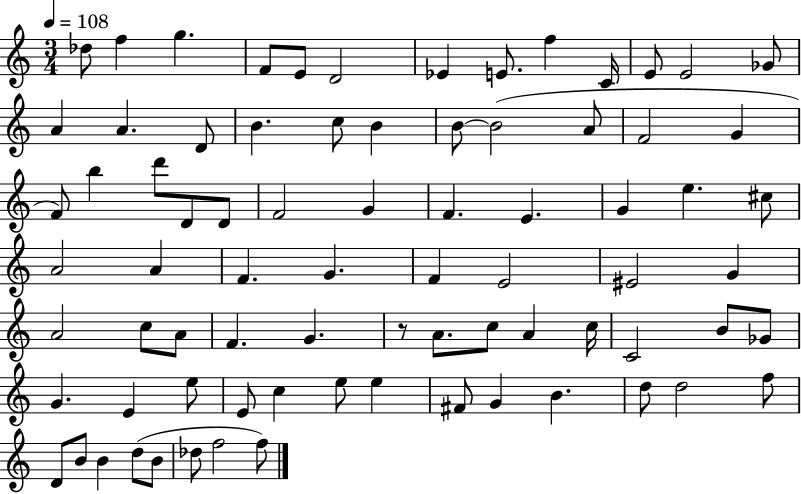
X:1
T:
M:3/4
L:1/8
Q:1/4=108
K:C
_d f2 g3 | F E D4 | _E2 =E3/2 f2 C/2 | E E4 _G |
A2 A3 D | B3 c B2 | B- (B4 A | F4 G2 |
F) b2 d' D D | F4 G2 | F3 E3 | G2 e3 ^c |
A4 A2 | F3 G3 | F2 E4 | ^E4 G2 |
A4 c A | F3 G3 | z A3/2 c A2 c/2 | C4 B _G |
G3 E2 e | E c2 e e2 | ^F G2 B3 | d d4 f |
D B B2 (d B | _d f4 f) |]